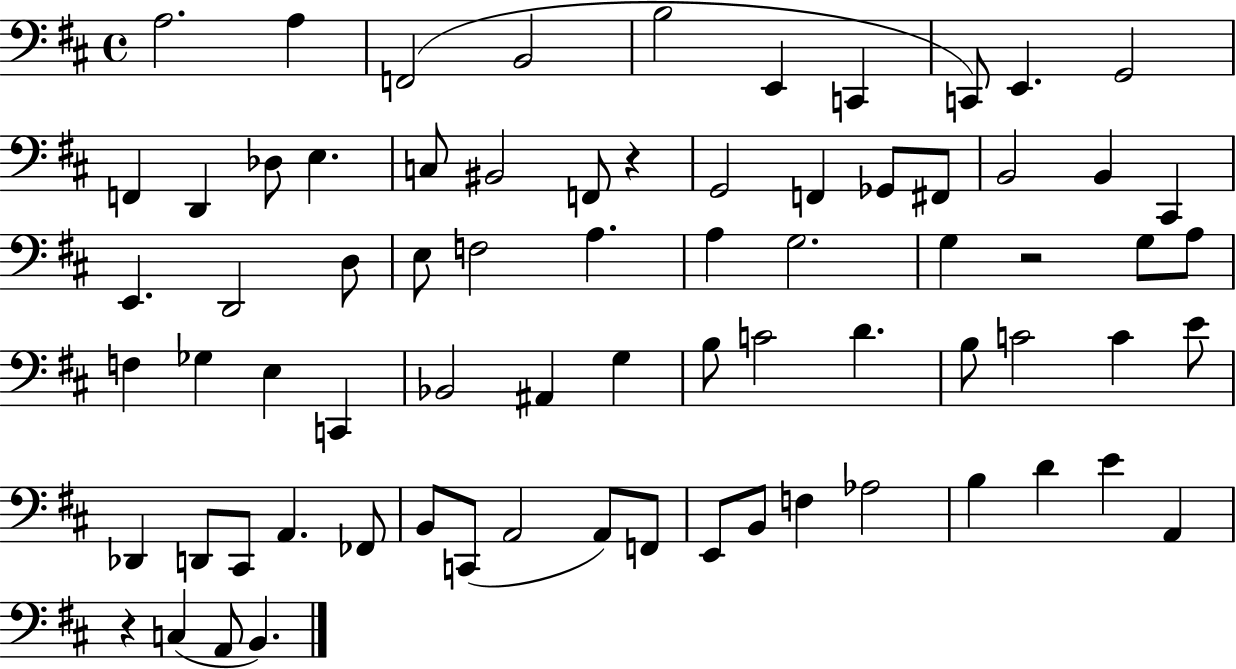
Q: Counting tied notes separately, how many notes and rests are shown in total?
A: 73